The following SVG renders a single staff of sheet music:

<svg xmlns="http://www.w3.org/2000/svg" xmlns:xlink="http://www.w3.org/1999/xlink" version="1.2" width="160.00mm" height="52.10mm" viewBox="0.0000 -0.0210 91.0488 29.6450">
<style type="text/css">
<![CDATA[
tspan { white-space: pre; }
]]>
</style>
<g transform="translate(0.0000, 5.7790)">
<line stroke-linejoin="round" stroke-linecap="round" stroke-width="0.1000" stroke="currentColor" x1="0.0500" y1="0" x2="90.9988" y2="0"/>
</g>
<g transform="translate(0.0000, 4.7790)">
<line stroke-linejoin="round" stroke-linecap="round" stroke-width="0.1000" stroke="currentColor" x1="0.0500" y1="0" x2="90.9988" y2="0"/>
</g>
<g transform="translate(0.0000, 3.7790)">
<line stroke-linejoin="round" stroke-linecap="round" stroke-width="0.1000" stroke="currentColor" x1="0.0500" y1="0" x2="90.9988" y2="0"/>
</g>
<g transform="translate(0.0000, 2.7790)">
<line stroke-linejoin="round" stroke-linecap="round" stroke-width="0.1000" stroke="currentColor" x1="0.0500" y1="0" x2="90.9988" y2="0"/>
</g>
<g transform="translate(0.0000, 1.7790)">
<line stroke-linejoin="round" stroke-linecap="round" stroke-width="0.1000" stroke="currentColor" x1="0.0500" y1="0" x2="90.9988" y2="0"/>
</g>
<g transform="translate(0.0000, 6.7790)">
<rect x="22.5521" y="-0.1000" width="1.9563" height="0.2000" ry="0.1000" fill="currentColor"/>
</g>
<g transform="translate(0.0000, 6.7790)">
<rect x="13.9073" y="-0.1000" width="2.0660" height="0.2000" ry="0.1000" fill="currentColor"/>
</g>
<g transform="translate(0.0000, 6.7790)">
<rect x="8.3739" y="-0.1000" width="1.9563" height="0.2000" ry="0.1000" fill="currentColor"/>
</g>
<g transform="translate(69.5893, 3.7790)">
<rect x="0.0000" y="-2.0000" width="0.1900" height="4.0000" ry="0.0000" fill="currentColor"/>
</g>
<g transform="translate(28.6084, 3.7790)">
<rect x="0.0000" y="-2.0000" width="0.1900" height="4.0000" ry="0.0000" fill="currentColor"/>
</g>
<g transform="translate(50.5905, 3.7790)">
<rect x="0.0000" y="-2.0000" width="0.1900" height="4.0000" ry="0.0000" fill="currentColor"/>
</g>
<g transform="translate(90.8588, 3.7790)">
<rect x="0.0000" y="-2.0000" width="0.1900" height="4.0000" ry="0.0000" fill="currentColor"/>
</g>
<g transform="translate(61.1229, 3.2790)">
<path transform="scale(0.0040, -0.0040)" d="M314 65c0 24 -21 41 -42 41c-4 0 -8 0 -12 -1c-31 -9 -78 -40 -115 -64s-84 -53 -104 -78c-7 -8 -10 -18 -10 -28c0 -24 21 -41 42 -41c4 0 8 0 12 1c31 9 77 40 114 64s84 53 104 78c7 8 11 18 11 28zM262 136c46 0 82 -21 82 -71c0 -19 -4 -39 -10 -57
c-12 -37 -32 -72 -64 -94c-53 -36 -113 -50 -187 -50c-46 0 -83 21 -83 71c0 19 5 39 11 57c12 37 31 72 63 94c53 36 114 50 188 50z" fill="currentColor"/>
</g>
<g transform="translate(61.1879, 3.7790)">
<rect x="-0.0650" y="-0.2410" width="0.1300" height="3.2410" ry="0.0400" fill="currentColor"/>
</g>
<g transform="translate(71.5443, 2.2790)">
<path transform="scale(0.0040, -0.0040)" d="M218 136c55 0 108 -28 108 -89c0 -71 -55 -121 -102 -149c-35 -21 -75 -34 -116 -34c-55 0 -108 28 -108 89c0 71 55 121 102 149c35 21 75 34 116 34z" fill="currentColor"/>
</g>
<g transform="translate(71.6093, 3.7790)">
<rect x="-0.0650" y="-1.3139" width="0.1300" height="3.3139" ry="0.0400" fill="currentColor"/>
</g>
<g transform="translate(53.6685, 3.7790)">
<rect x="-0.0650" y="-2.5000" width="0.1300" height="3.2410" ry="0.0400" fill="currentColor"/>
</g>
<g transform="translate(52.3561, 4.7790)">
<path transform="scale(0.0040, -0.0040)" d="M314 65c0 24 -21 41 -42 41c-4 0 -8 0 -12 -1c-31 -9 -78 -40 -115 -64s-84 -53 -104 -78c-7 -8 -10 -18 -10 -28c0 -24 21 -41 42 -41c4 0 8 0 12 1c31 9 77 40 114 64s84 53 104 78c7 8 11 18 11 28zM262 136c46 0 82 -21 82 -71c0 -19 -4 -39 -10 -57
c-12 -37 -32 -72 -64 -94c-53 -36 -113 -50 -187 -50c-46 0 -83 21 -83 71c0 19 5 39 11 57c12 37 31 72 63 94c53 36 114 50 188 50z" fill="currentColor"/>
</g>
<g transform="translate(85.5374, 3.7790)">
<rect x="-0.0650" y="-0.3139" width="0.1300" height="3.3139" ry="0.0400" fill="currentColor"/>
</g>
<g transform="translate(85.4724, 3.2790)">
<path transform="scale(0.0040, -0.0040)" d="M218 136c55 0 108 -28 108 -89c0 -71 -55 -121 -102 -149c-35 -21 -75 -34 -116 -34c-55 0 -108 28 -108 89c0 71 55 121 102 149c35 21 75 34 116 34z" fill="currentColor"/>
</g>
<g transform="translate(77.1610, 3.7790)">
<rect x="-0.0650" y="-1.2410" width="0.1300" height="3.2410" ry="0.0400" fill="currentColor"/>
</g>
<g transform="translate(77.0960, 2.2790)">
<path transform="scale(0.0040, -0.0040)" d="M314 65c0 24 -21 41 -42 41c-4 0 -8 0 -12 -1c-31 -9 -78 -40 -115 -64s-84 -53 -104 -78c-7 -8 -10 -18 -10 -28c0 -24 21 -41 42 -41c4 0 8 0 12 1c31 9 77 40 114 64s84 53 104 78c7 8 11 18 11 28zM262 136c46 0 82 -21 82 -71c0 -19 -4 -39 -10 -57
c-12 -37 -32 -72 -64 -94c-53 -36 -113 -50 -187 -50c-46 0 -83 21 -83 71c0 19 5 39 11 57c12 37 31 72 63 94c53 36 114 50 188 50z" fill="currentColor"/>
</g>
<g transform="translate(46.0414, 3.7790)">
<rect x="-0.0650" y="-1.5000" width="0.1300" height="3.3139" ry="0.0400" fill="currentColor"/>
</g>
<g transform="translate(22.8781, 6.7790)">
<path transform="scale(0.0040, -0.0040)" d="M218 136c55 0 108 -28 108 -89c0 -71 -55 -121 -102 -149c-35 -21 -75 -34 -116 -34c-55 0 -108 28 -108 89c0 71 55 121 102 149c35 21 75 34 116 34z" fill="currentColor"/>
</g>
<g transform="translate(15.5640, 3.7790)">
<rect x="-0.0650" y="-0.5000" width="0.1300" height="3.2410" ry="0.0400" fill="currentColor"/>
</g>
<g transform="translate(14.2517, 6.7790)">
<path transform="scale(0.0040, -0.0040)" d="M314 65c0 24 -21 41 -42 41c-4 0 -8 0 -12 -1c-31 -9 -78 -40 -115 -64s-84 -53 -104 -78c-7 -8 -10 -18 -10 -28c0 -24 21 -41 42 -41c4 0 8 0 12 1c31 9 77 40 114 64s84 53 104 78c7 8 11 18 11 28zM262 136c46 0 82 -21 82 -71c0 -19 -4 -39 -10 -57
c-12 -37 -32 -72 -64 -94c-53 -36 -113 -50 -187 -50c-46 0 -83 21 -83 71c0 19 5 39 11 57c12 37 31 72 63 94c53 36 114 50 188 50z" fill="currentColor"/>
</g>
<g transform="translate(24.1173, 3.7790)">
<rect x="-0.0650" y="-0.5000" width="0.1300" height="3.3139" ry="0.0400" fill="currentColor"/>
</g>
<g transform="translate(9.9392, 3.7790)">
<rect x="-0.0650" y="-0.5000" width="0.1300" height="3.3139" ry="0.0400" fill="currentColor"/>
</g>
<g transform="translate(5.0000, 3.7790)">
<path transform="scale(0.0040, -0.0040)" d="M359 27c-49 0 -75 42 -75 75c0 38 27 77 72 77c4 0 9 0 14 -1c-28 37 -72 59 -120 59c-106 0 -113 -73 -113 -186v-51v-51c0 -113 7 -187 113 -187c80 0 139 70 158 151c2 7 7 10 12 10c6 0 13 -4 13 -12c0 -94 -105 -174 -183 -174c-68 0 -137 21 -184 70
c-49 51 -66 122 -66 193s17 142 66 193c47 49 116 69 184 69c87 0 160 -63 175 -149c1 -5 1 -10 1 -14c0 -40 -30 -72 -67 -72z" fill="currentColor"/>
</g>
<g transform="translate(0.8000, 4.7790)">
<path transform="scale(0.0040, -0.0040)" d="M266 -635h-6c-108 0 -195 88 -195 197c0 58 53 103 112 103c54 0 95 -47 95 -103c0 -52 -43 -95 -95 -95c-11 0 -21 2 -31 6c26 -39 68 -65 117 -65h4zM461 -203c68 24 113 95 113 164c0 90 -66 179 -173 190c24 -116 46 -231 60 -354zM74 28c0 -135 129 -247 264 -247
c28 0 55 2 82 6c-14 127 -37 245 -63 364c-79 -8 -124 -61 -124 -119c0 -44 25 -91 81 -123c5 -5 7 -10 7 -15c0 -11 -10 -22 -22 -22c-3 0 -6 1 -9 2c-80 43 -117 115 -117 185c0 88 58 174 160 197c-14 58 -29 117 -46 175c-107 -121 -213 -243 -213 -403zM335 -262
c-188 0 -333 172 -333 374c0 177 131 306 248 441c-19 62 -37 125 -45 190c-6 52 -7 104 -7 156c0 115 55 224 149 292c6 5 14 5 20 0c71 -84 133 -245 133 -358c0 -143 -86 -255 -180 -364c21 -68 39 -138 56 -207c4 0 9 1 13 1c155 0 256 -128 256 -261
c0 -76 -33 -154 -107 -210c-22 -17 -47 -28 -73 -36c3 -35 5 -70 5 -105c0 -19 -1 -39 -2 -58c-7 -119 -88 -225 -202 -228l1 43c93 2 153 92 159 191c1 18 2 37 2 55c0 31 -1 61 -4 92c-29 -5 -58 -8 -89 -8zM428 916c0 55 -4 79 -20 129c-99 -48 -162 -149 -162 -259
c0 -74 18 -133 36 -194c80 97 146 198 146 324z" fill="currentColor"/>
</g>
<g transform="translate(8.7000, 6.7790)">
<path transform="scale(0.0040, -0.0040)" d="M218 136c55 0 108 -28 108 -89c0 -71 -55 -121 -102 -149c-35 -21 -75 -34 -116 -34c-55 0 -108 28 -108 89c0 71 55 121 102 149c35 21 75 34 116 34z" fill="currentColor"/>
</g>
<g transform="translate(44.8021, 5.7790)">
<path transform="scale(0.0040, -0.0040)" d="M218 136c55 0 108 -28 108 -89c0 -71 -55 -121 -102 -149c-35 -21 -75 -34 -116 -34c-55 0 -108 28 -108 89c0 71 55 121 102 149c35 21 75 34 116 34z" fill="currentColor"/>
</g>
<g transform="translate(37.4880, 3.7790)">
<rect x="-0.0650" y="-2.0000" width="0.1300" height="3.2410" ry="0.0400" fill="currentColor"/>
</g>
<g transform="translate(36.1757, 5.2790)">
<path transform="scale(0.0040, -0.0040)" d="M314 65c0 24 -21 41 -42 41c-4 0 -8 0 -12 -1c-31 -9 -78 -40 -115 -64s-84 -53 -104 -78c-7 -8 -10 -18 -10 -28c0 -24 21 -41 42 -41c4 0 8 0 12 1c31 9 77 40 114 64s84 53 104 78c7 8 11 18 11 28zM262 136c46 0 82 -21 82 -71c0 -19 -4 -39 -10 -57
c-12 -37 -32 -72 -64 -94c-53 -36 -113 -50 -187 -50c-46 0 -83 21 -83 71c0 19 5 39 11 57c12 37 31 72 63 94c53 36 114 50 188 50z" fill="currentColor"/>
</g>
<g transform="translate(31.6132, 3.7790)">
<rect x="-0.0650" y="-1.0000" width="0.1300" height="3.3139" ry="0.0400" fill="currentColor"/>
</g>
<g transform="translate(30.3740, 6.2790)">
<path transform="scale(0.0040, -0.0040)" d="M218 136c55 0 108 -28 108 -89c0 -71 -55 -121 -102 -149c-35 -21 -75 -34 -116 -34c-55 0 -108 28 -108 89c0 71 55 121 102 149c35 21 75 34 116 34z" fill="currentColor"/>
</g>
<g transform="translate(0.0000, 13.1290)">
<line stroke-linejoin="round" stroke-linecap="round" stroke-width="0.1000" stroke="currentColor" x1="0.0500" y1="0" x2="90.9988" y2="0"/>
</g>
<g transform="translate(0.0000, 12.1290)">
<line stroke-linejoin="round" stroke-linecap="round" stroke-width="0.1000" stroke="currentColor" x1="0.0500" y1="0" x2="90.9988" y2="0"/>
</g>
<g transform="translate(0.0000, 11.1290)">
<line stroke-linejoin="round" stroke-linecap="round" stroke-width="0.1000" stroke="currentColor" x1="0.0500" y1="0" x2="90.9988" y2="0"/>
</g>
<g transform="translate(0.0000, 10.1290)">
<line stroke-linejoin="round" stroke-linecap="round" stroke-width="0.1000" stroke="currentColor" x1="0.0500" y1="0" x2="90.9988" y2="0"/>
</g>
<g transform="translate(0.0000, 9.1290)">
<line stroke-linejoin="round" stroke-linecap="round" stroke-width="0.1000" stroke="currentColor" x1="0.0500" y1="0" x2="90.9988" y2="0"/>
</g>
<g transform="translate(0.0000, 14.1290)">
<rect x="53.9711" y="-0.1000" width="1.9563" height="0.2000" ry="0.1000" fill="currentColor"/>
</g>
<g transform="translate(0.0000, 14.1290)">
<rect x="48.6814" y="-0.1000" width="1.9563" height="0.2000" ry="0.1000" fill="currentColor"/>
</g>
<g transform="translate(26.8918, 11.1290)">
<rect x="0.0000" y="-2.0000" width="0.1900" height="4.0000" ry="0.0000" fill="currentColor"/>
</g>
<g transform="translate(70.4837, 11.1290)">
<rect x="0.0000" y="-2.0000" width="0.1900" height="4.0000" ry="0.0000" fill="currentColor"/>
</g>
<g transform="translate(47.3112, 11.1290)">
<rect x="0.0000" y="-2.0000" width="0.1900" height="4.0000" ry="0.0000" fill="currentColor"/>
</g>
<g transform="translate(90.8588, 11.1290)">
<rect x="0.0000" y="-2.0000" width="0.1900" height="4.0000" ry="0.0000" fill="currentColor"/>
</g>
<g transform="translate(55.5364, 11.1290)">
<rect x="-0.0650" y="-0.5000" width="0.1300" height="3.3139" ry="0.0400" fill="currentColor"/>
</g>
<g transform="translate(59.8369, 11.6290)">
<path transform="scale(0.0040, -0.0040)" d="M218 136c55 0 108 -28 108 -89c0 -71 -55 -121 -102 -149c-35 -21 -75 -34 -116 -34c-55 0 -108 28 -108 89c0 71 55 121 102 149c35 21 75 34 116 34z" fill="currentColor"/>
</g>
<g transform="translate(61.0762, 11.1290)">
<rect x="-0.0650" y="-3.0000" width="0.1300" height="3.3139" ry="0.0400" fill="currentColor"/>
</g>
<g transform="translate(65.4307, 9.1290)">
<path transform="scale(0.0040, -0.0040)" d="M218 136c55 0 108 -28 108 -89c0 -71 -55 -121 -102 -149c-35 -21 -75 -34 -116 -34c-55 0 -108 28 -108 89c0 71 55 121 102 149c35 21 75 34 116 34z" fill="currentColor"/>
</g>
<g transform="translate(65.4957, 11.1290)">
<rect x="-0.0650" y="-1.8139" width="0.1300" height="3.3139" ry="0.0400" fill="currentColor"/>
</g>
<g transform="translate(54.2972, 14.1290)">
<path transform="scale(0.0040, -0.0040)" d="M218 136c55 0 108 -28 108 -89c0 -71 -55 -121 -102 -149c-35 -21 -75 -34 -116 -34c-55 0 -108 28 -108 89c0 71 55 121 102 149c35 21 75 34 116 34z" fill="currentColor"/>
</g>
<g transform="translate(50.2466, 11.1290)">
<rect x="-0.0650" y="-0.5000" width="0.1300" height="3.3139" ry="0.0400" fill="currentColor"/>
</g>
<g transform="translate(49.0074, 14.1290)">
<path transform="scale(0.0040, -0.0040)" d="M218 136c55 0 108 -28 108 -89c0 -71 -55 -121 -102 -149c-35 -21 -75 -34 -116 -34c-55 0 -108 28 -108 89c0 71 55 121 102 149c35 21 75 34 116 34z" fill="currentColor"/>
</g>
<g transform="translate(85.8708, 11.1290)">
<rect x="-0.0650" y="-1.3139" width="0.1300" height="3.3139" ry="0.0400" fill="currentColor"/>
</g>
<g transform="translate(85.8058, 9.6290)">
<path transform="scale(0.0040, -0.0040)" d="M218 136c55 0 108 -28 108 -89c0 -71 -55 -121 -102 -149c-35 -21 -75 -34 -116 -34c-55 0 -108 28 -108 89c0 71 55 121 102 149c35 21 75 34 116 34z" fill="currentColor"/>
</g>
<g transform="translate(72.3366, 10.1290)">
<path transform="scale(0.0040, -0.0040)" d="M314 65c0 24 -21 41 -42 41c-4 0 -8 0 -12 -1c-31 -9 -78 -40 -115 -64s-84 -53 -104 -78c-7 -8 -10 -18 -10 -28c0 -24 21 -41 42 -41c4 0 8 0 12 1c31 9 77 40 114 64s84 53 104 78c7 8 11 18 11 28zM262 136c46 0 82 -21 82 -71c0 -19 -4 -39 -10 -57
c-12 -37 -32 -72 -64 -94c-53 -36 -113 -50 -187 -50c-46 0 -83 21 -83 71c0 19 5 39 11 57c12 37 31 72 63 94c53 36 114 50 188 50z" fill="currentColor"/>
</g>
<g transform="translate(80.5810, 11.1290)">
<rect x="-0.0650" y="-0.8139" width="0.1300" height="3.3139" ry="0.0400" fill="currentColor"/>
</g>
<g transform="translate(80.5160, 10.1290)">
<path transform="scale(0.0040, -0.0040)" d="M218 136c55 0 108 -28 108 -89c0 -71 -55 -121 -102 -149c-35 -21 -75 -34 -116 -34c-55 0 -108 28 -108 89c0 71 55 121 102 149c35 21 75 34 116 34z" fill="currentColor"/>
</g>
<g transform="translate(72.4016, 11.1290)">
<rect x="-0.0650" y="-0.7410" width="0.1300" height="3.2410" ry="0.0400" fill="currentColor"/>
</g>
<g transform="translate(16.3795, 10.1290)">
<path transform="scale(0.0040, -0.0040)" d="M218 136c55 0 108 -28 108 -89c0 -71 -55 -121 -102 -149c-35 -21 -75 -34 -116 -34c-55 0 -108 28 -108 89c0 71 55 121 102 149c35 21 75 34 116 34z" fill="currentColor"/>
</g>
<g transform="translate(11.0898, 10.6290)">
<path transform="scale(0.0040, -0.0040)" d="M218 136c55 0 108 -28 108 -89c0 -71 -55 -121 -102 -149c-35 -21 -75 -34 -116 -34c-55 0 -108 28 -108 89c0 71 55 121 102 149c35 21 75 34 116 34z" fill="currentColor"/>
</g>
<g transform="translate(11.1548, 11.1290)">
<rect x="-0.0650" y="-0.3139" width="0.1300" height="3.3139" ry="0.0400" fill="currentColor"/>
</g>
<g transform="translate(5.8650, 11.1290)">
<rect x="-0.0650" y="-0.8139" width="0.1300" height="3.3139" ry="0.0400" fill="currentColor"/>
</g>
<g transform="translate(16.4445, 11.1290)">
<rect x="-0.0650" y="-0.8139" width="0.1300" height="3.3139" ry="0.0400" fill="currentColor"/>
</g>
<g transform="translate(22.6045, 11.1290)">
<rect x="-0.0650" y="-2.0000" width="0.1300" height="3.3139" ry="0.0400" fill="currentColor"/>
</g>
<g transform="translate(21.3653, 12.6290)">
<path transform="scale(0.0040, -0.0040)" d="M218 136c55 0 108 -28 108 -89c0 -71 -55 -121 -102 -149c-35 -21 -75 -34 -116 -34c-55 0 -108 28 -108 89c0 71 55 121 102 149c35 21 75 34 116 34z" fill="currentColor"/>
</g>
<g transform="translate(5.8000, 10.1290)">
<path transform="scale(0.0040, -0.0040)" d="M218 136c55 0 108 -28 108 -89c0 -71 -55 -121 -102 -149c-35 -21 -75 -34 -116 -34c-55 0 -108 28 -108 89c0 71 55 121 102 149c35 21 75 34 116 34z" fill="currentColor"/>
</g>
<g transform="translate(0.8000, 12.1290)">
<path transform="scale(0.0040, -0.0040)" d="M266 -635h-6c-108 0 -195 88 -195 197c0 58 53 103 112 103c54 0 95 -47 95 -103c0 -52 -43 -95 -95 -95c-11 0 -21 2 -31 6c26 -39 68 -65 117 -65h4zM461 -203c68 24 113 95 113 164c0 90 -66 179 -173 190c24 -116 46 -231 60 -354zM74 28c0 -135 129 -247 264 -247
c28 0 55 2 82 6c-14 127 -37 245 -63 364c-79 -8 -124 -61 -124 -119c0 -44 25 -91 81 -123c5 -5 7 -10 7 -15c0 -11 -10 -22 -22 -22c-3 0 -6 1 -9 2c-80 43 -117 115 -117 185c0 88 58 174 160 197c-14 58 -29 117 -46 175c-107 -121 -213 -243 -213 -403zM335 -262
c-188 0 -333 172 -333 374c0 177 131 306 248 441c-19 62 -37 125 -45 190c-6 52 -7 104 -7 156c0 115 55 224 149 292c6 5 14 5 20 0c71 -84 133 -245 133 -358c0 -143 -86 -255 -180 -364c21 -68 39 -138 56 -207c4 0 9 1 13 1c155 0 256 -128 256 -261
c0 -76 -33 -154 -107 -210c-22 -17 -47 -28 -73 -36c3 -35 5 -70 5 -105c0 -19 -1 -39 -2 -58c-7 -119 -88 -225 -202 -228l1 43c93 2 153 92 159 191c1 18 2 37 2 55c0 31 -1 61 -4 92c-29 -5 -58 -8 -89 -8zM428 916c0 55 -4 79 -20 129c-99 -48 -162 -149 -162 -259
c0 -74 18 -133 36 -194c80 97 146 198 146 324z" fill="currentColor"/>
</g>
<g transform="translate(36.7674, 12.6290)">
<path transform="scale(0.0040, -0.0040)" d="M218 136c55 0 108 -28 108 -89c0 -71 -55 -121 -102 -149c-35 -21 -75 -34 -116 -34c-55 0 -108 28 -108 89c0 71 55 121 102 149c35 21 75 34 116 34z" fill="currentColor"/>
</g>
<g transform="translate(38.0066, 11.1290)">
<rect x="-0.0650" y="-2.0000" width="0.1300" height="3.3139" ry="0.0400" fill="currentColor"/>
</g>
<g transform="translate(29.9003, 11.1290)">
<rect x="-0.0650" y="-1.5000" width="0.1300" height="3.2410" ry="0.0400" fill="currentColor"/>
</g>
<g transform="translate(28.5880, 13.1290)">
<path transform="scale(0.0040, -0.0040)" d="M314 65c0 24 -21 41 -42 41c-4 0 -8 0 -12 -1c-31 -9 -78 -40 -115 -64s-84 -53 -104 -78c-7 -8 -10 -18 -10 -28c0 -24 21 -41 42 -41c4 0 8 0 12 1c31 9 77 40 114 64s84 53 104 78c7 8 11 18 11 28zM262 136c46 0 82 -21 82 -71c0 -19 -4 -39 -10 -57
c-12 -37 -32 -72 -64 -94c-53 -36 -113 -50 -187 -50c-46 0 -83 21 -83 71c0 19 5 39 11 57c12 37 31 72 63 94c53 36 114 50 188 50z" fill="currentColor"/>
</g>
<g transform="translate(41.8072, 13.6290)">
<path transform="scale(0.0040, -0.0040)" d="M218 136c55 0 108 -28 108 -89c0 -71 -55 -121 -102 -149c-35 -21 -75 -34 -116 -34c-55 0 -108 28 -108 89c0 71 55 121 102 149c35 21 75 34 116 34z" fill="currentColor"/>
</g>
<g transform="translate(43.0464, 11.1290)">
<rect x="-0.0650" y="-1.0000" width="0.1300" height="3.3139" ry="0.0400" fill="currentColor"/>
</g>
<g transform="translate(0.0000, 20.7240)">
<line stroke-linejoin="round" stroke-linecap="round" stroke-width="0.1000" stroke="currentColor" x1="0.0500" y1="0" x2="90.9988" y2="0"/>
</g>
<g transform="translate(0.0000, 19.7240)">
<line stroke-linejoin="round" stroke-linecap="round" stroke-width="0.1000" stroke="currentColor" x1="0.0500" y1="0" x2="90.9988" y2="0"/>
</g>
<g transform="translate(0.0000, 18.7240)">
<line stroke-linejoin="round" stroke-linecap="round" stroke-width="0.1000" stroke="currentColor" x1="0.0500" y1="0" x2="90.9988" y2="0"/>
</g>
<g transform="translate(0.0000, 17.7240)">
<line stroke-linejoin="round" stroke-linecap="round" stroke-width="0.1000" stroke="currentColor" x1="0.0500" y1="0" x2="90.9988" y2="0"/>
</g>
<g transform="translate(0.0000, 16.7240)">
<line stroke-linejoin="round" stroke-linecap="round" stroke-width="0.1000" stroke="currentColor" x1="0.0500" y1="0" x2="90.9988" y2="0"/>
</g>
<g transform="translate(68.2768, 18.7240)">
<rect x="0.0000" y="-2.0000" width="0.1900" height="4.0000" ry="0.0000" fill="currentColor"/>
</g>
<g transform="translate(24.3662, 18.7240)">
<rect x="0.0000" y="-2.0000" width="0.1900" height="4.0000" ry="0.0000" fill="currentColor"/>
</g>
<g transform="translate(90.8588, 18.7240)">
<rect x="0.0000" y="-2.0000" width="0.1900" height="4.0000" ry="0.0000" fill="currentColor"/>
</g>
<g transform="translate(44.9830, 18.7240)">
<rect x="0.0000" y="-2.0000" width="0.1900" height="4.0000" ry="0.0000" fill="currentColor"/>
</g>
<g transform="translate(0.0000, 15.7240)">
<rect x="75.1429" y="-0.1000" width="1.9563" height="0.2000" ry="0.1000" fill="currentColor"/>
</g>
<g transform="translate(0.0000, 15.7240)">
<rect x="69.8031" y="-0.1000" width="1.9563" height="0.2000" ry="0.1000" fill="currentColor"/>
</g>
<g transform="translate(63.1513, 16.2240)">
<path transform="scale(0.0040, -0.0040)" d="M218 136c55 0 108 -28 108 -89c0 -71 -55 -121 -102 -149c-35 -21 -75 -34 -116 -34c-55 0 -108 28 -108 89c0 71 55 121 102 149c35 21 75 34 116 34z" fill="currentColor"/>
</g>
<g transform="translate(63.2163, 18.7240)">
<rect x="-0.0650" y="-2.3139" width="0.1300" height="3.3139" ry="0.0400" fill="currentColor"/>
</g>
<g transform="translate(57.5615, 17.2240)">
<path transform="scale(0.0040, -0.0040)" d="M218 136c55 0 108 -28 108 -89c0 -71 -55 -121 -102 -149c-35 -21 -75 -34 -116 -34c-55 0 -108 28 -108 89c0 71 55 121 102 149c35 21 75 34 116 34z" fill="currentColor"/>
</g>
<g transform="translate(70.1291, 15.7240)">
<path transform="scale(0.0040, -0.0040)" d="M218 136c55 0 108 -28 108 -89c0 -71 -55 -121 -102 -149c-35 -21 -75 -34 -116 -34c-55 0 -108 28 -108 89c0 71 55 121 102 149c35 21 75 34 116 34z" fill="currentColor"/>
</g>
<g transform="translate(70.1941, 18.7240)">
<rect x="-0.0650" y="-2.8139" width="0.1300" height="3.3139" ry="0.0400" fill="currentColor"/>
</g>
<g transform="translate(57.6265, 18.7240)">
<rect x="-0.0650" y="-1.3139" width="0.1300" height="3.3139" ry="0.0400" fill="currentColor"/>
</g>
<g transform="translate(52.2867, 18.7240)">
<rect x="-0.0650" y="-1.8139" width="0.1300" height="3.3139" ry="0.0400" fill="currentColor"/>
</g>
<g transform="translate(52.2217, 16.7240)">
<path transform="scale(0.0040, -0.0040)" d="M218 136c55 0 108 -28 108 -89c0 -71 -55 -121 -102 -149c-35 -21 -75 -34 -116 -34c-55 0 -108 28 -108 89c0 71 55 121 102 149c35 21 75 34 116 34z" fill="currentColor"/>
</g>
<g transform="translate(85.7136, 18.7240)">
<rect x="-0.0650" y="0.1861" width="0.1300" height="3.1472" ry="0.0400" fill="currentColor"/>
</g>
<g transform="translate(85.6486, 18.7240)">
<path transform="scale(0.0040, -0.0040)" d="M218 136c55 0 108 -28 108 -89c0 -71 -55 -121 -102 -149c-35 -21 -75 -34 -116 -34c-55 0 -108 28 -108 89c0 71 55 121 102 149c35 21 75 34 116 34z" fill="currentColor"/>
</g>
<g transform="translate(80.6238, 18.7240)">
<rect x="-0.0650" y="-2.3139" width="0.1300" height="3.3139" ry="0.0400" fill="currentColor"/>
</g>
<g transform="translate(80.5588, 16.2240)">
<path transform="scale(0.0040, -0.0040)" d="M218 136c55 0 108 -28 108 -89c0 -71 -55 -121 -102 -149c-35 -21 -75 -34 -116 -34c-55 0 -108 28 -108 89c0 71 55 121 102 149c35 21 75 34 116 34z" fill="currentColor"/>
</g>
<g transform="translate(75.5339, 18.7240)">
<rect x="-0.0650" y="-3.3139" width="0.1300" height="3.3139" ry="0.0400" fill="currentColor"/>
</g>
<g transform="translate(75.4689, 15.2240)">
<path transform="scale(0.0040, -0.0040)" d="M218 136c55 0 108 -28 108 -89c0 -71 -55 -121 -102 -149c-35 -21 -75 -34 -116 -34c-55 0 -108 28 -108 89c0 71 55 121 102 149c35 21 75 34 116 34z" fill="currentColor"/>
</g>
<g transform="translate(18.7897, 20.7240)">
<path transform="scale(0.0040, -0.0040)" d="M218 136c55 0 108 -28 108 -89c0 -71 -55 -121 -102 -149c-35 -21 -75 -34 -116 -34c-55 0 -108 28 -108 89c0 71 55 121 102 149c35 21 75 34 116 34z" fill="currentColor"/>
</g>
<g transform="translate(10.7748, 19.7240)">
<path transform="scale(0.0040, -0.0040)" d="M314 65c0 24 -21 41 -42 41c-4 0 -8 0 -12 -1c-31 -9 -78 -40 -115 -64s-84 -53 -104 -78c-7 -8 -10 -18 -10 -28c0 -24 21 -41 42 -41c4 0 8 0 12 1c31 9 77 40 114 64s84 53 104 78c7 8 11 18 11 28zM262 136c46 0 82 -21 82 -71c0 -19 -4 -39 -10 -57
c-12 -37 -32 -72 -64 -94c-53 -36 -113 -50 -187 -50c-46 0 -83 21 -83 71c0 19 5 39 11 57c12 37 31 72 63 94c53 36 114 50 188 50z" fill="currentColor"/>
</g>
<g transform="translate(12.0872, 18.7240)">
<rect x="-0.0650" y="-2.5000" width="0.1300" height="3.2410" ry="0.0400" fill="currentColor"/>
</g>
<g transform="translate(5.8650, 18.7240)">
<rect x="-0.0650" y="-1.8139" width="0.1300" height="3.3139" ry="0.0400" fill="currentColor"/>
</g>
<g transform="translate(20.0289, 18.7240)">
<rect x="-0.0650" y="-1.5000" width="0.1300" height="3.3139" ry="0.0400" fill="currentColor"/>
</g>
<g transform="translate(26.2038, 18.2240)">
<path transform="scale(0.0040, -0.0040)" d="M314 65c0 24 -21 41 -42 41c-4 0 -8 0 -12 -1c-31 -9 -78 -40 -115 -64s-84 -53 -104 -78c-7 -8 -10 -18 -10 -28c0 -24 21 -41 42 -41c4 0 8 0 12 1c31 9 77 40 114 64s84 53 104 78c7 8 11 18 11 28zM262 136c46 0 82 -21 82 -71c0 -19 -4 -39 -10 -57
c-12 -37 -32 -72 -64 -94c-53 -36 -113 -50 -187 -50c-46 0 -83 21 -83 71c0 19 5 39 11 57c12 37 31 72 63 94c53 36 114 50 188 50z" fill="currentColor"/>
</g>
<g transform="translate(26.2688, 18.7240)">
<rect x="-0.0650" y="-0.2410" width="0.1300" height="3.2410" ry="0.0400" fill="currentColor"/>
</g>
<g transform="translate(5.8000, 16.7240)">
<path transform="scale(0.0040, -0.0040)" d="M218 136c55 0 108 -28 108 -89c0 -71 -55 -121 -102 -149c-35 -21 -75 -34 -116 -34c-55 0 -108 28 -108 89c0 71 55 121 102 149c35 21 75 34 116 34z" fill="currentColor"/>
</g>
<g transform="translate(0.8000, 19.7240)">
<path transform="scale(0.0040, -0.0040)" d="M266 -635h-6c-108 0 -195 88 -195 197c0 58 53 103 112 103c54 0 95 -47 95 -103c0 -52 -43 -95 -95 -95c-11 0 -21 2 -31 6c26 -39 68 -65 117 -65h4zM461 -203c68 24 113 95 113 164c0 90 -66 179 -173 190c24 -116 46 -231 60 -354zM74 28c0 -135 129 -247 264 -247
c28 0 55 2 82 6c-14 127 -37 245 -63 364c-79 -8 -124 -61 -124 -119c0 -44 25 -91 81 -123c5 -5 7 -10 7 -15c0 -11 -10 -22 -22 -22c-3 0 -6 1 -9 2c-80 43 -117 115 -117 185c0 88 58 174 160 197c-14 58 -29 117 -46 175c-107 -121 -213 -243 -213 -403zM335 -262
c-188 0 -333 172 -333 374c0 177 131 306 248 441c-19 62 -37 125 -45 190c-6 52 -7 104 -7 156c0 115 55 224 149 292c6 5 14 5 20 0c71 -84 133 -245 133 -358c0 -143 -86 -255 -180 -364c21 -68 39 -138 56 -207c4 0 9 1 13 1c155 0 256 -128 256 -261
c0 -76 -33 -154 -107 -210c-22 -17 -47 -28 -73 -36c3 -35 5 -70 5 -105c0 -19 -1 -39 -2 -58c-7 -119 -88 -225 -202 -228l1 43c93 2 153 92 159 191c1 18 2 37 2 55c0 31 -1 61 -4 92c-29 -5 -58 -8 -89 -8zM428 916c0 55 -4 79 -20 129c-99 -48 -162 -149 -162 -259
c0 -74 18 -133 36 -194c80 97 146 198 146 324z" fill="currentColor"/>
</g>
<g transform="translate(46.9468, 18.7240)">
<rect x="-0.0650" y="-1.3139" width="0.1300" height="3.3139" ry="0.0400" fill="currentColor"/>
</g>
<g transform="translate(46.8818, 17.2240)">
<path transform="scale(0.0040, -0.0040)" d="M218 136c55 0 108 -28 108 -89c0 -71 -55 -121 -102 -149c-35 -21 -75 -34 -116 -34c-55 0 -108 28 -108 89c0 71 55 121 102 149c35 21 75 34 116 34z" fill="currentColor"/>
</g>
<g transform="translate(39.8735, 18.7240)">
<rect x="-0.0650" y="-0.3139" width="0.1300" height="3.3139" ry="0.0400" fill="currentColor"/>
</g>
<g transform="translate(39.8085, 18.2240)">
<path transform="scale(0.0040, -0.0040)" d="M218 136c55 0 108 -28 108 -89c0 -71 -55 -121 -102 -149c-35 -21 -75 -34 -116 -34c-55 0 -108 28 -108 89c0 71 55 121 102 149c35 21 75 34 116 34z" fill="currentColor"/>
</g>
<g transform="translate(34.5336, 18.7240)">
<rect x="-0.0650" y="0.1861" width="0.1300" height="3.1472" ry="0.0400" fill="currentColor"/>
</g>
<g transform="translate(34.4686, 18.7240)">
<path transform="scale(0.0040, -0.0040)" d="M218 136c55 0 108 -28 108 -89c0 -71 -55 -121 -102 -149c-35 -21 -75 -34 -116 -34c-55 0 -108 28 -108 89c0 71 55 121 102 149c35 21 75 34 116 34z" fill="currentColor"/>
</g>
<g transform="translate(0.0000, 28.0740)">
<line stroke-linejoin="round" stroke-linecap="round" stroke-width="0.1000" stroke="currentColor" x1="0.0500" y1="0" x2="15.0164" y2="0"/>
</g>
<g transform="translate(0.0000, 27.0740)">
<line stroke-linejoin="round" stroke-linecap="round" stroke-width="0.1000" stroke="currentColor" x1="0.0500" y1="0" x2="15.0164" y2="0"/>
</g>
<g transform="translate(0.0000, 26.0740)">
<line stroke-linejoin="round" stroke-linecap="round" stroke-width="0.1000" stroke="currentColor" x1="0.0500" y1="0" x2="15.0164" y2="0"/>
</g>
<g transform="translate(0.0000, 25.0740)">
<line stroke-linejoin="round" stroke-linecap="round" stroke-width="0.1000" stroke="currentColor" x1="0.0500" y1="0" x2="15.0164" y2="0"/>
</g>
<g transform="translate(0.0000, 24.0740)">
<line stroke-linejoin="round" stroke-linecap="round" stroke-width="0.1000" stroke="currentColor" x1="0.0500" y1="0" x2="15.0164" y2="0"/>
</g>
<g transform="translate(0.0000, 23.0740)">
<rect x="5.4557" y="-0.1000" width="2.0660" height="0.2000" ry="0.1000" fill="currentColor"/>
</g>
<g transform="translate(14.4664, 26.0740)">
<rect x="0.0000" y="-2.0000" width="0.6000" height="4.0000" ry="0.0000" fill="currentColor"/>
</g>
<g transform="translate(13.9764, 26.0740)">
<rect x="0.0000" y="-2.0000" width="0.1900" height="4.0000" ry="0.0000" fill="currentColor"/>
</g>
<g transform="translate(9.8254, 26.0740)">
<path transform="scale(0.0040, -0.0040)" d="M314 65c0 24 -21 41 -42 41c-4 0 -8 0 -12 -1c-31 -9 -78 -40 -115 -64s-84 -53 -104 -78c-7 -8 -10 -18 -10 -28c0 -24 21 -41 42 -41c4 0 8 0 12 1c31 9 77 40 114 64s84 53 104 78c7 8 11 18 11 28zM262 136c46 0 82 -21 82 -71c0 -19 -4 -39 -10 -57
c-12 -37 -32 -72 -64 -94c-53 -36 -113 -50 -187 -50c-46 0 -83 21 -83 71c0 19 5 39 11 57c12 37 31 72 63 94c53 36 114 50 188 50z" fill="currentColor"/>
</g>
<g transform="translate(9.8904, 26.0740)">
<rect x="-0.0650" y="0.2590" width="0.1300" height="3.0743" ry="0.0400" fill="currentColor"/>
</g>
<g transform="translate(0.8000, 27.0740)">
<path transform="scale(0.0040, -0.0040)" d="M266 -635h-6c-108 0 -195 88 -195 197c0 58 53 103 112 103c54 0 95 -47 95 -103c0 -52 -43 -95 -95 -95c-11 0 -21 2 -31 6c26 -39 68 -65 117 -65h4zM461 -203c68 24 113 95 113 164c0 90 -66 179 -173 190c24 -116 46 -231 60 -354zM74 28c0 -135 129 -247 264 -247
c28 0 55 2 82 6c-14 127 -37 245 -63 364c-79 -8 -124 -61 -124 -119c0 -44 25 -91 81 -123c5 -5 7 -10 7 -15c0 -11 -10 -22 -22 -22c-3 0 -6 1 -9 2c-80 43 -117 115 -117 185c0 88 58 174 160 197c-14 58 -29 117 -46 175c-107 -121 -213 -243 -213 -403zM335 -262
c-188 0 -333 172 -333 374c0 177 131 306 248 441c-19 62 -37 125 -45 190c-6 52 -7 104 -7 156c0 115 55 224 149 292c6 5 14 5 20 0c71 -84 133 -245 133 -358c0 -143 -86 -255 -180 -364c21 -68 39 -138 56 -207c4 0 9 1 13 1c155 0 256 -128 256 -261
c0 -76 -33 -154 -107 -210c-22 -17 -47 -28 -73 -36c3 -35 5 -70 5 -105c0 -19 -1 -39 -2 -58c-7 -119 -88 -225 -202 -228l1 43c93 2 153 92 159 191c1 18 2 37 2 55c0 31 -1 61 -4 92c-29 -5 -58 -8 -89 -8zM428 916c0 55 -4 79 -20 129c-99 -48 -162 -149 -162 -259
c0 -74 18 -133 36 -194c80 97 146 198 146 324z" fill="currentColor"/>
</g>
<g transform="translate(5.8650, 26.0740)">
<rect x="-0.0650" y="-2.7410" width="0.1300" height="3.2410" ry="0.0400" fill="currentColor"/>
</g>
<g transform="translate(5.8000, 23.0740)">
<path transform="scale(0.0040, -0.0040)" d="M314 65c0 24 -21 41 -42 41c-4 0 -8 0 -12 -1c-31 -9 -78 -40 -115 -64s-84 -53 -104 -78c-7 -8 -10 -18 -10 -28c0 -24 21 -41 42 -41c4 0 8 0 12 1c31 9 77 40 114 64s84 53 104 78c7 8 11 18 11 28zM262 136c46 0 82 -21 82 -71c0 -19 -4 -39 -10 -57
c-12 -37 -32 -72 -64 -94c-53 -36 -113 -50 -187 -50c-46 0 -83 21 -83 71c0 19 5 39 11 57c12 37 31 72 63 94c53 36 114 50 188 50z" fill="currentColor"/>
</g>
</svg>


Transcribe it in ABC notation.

X:1
T:
M:C
L:1/8
K:C
C2 C4 C2 | D2 F4 E2 | G4 c4 | e2 e4 c2 |
d2 c2 d2 F2 | E4 F2 D2 | C2 C2 A2 f2 | d4 d2 e2 |
f2 G4 E2 | c4 B2 c2 | e2 f2 e2 g2 | a2 b2 g2 B2 |
a4 B4 |]